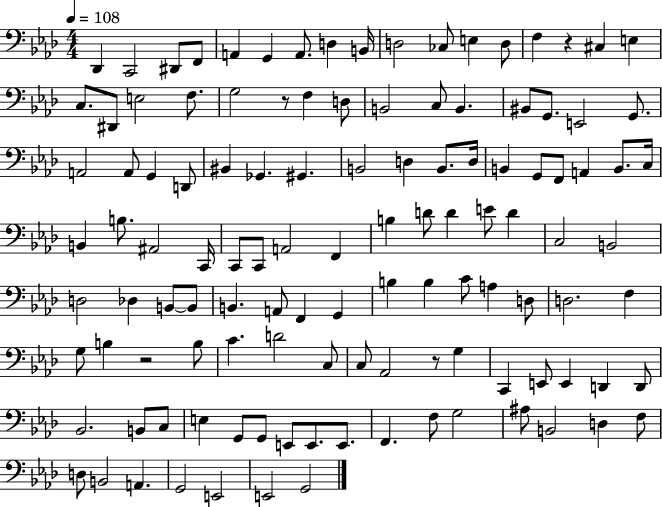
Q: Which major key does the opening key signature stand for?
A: Ab major